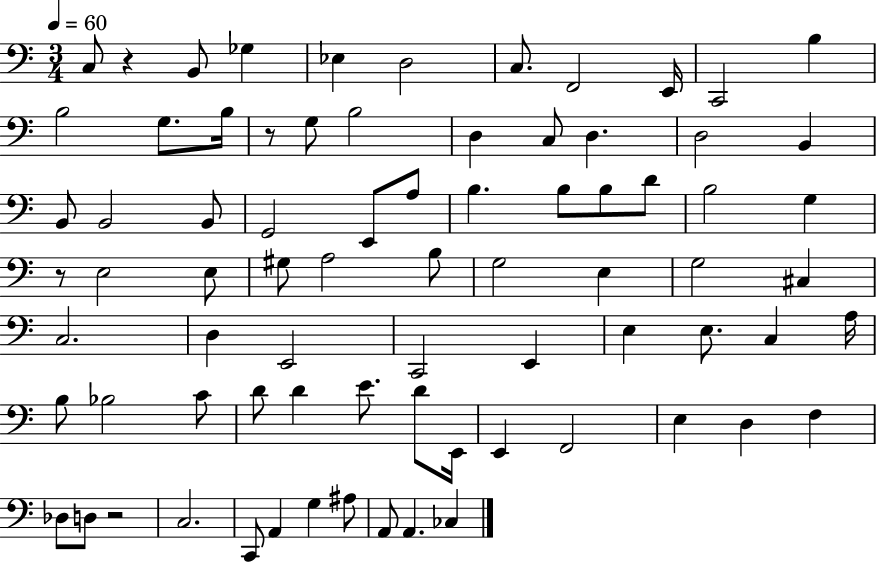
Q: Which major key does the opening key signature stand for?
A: C major